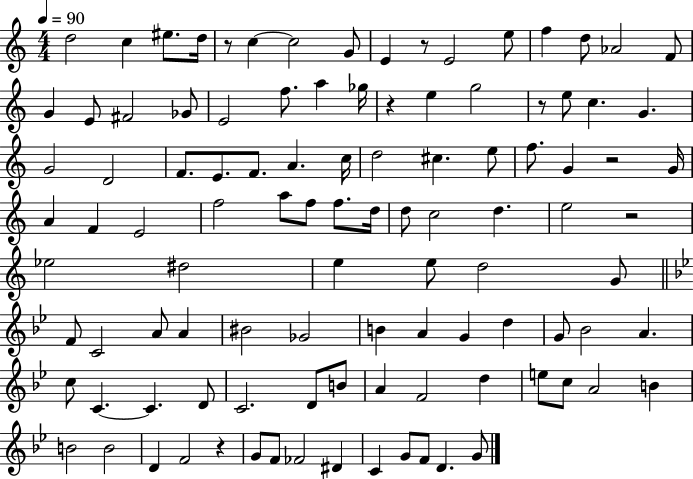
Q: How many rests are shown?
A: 7